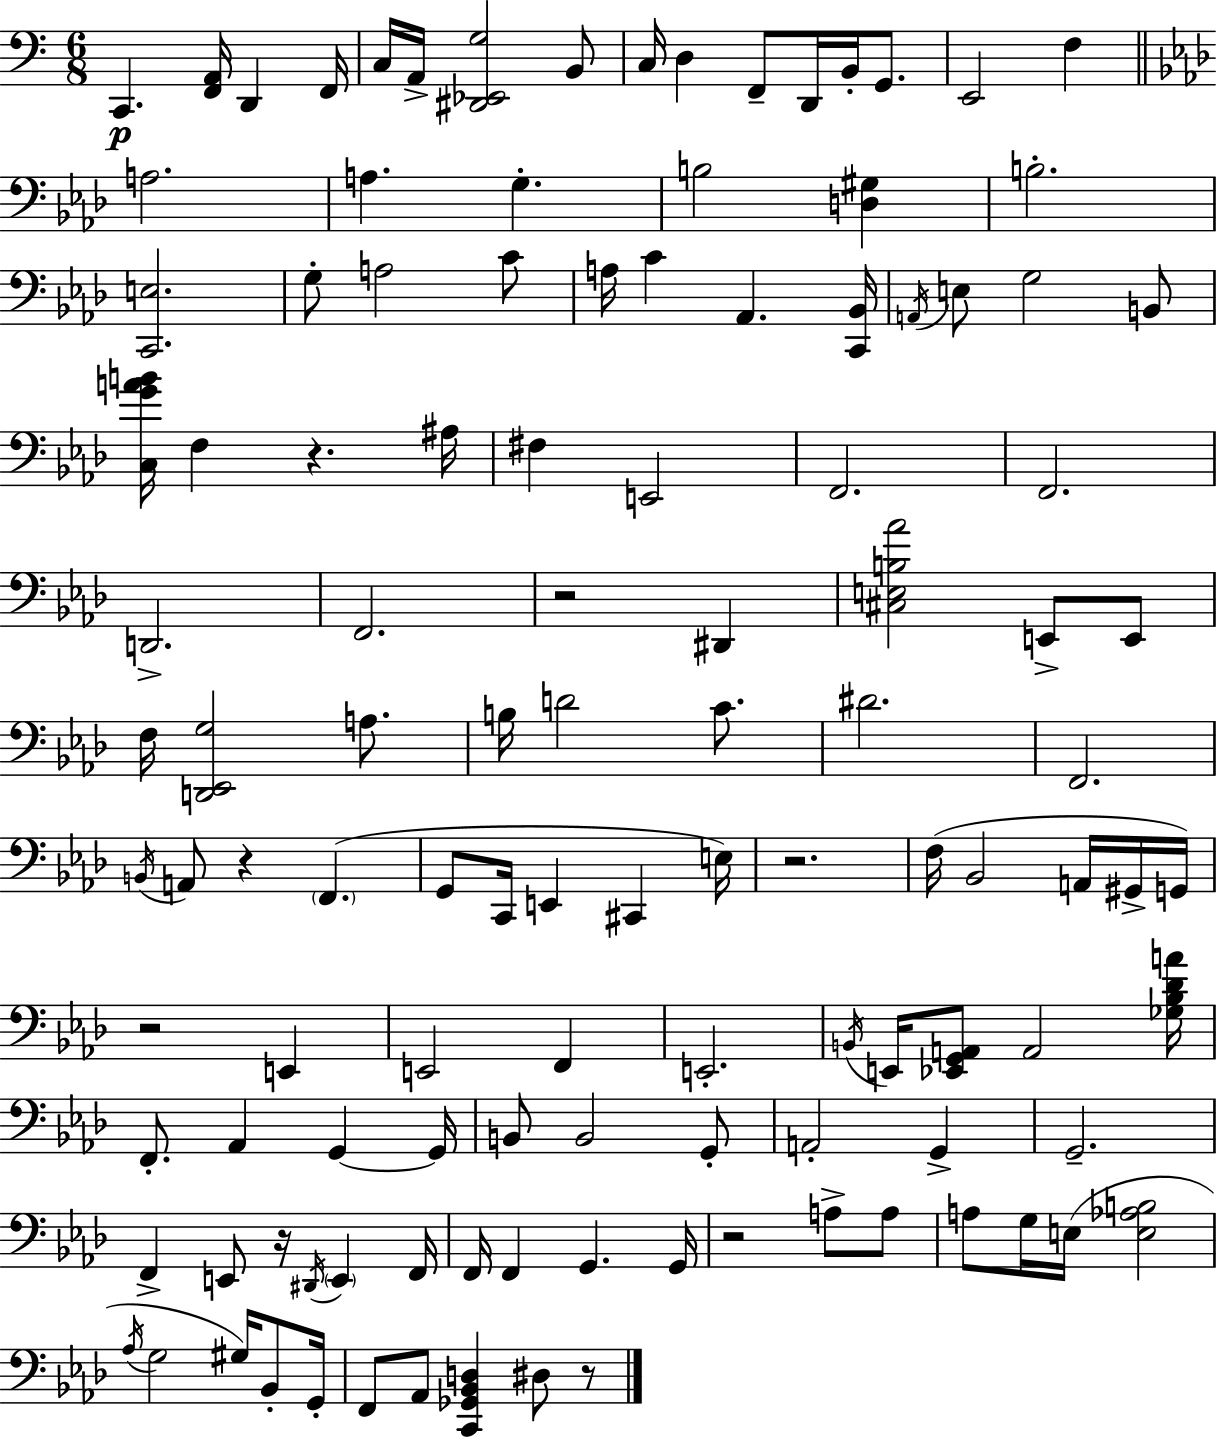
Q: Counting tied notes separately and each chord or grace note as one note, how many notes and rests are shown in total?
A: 119